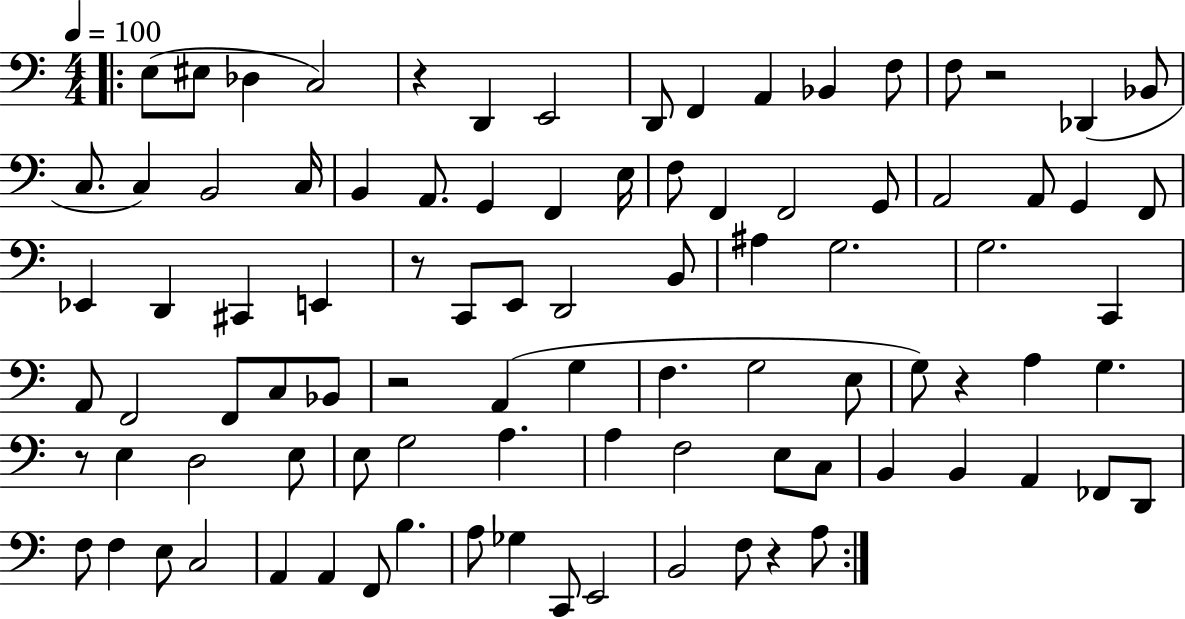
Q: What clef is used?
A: bass